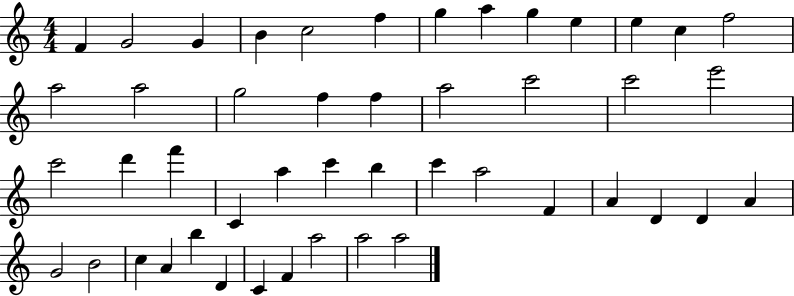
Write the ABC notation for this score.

X:1
T:
M:4/4
L:1/8
K:C
F2 G4 G2 | B2 c4 f2 | g2 a2 g2 e2 | e2 c2 f4 |
a4 a4 | g4 f2 f2 | a4 c'4 | c'4 e'4 |
c'4 d'2 f'2 | C2 a2 c'2 b2 | c'2 a4 F2 | A2 D2 D2 A2 |
G4 B4 | c2 A2 b2 D2 | C2 F2 a4 | a4 a4 |]